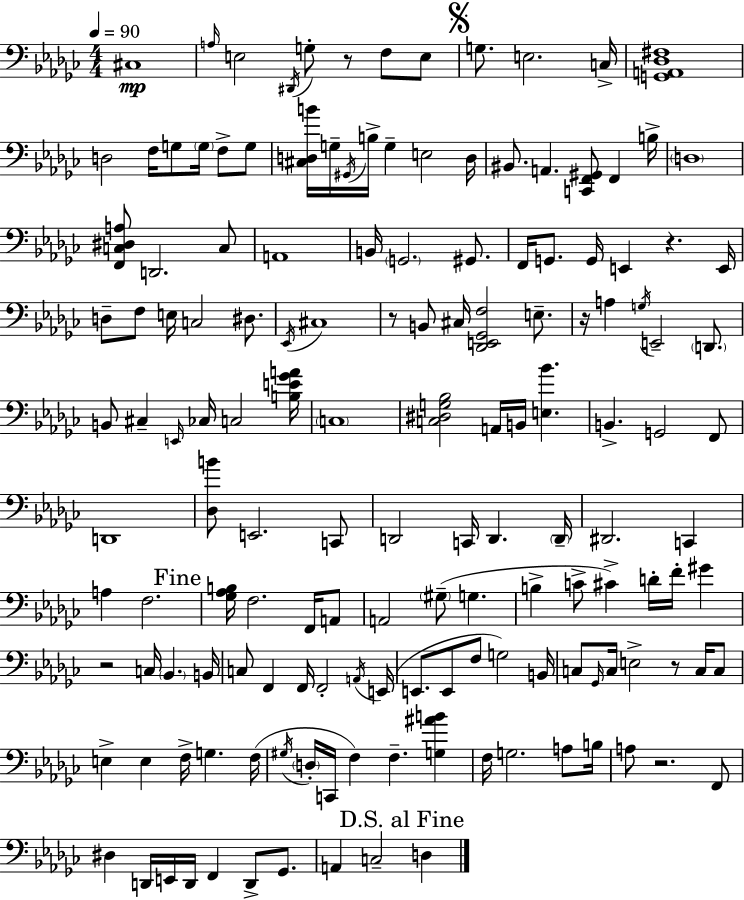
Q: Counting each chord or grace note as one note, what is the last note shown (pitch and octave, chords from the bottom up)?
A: D3